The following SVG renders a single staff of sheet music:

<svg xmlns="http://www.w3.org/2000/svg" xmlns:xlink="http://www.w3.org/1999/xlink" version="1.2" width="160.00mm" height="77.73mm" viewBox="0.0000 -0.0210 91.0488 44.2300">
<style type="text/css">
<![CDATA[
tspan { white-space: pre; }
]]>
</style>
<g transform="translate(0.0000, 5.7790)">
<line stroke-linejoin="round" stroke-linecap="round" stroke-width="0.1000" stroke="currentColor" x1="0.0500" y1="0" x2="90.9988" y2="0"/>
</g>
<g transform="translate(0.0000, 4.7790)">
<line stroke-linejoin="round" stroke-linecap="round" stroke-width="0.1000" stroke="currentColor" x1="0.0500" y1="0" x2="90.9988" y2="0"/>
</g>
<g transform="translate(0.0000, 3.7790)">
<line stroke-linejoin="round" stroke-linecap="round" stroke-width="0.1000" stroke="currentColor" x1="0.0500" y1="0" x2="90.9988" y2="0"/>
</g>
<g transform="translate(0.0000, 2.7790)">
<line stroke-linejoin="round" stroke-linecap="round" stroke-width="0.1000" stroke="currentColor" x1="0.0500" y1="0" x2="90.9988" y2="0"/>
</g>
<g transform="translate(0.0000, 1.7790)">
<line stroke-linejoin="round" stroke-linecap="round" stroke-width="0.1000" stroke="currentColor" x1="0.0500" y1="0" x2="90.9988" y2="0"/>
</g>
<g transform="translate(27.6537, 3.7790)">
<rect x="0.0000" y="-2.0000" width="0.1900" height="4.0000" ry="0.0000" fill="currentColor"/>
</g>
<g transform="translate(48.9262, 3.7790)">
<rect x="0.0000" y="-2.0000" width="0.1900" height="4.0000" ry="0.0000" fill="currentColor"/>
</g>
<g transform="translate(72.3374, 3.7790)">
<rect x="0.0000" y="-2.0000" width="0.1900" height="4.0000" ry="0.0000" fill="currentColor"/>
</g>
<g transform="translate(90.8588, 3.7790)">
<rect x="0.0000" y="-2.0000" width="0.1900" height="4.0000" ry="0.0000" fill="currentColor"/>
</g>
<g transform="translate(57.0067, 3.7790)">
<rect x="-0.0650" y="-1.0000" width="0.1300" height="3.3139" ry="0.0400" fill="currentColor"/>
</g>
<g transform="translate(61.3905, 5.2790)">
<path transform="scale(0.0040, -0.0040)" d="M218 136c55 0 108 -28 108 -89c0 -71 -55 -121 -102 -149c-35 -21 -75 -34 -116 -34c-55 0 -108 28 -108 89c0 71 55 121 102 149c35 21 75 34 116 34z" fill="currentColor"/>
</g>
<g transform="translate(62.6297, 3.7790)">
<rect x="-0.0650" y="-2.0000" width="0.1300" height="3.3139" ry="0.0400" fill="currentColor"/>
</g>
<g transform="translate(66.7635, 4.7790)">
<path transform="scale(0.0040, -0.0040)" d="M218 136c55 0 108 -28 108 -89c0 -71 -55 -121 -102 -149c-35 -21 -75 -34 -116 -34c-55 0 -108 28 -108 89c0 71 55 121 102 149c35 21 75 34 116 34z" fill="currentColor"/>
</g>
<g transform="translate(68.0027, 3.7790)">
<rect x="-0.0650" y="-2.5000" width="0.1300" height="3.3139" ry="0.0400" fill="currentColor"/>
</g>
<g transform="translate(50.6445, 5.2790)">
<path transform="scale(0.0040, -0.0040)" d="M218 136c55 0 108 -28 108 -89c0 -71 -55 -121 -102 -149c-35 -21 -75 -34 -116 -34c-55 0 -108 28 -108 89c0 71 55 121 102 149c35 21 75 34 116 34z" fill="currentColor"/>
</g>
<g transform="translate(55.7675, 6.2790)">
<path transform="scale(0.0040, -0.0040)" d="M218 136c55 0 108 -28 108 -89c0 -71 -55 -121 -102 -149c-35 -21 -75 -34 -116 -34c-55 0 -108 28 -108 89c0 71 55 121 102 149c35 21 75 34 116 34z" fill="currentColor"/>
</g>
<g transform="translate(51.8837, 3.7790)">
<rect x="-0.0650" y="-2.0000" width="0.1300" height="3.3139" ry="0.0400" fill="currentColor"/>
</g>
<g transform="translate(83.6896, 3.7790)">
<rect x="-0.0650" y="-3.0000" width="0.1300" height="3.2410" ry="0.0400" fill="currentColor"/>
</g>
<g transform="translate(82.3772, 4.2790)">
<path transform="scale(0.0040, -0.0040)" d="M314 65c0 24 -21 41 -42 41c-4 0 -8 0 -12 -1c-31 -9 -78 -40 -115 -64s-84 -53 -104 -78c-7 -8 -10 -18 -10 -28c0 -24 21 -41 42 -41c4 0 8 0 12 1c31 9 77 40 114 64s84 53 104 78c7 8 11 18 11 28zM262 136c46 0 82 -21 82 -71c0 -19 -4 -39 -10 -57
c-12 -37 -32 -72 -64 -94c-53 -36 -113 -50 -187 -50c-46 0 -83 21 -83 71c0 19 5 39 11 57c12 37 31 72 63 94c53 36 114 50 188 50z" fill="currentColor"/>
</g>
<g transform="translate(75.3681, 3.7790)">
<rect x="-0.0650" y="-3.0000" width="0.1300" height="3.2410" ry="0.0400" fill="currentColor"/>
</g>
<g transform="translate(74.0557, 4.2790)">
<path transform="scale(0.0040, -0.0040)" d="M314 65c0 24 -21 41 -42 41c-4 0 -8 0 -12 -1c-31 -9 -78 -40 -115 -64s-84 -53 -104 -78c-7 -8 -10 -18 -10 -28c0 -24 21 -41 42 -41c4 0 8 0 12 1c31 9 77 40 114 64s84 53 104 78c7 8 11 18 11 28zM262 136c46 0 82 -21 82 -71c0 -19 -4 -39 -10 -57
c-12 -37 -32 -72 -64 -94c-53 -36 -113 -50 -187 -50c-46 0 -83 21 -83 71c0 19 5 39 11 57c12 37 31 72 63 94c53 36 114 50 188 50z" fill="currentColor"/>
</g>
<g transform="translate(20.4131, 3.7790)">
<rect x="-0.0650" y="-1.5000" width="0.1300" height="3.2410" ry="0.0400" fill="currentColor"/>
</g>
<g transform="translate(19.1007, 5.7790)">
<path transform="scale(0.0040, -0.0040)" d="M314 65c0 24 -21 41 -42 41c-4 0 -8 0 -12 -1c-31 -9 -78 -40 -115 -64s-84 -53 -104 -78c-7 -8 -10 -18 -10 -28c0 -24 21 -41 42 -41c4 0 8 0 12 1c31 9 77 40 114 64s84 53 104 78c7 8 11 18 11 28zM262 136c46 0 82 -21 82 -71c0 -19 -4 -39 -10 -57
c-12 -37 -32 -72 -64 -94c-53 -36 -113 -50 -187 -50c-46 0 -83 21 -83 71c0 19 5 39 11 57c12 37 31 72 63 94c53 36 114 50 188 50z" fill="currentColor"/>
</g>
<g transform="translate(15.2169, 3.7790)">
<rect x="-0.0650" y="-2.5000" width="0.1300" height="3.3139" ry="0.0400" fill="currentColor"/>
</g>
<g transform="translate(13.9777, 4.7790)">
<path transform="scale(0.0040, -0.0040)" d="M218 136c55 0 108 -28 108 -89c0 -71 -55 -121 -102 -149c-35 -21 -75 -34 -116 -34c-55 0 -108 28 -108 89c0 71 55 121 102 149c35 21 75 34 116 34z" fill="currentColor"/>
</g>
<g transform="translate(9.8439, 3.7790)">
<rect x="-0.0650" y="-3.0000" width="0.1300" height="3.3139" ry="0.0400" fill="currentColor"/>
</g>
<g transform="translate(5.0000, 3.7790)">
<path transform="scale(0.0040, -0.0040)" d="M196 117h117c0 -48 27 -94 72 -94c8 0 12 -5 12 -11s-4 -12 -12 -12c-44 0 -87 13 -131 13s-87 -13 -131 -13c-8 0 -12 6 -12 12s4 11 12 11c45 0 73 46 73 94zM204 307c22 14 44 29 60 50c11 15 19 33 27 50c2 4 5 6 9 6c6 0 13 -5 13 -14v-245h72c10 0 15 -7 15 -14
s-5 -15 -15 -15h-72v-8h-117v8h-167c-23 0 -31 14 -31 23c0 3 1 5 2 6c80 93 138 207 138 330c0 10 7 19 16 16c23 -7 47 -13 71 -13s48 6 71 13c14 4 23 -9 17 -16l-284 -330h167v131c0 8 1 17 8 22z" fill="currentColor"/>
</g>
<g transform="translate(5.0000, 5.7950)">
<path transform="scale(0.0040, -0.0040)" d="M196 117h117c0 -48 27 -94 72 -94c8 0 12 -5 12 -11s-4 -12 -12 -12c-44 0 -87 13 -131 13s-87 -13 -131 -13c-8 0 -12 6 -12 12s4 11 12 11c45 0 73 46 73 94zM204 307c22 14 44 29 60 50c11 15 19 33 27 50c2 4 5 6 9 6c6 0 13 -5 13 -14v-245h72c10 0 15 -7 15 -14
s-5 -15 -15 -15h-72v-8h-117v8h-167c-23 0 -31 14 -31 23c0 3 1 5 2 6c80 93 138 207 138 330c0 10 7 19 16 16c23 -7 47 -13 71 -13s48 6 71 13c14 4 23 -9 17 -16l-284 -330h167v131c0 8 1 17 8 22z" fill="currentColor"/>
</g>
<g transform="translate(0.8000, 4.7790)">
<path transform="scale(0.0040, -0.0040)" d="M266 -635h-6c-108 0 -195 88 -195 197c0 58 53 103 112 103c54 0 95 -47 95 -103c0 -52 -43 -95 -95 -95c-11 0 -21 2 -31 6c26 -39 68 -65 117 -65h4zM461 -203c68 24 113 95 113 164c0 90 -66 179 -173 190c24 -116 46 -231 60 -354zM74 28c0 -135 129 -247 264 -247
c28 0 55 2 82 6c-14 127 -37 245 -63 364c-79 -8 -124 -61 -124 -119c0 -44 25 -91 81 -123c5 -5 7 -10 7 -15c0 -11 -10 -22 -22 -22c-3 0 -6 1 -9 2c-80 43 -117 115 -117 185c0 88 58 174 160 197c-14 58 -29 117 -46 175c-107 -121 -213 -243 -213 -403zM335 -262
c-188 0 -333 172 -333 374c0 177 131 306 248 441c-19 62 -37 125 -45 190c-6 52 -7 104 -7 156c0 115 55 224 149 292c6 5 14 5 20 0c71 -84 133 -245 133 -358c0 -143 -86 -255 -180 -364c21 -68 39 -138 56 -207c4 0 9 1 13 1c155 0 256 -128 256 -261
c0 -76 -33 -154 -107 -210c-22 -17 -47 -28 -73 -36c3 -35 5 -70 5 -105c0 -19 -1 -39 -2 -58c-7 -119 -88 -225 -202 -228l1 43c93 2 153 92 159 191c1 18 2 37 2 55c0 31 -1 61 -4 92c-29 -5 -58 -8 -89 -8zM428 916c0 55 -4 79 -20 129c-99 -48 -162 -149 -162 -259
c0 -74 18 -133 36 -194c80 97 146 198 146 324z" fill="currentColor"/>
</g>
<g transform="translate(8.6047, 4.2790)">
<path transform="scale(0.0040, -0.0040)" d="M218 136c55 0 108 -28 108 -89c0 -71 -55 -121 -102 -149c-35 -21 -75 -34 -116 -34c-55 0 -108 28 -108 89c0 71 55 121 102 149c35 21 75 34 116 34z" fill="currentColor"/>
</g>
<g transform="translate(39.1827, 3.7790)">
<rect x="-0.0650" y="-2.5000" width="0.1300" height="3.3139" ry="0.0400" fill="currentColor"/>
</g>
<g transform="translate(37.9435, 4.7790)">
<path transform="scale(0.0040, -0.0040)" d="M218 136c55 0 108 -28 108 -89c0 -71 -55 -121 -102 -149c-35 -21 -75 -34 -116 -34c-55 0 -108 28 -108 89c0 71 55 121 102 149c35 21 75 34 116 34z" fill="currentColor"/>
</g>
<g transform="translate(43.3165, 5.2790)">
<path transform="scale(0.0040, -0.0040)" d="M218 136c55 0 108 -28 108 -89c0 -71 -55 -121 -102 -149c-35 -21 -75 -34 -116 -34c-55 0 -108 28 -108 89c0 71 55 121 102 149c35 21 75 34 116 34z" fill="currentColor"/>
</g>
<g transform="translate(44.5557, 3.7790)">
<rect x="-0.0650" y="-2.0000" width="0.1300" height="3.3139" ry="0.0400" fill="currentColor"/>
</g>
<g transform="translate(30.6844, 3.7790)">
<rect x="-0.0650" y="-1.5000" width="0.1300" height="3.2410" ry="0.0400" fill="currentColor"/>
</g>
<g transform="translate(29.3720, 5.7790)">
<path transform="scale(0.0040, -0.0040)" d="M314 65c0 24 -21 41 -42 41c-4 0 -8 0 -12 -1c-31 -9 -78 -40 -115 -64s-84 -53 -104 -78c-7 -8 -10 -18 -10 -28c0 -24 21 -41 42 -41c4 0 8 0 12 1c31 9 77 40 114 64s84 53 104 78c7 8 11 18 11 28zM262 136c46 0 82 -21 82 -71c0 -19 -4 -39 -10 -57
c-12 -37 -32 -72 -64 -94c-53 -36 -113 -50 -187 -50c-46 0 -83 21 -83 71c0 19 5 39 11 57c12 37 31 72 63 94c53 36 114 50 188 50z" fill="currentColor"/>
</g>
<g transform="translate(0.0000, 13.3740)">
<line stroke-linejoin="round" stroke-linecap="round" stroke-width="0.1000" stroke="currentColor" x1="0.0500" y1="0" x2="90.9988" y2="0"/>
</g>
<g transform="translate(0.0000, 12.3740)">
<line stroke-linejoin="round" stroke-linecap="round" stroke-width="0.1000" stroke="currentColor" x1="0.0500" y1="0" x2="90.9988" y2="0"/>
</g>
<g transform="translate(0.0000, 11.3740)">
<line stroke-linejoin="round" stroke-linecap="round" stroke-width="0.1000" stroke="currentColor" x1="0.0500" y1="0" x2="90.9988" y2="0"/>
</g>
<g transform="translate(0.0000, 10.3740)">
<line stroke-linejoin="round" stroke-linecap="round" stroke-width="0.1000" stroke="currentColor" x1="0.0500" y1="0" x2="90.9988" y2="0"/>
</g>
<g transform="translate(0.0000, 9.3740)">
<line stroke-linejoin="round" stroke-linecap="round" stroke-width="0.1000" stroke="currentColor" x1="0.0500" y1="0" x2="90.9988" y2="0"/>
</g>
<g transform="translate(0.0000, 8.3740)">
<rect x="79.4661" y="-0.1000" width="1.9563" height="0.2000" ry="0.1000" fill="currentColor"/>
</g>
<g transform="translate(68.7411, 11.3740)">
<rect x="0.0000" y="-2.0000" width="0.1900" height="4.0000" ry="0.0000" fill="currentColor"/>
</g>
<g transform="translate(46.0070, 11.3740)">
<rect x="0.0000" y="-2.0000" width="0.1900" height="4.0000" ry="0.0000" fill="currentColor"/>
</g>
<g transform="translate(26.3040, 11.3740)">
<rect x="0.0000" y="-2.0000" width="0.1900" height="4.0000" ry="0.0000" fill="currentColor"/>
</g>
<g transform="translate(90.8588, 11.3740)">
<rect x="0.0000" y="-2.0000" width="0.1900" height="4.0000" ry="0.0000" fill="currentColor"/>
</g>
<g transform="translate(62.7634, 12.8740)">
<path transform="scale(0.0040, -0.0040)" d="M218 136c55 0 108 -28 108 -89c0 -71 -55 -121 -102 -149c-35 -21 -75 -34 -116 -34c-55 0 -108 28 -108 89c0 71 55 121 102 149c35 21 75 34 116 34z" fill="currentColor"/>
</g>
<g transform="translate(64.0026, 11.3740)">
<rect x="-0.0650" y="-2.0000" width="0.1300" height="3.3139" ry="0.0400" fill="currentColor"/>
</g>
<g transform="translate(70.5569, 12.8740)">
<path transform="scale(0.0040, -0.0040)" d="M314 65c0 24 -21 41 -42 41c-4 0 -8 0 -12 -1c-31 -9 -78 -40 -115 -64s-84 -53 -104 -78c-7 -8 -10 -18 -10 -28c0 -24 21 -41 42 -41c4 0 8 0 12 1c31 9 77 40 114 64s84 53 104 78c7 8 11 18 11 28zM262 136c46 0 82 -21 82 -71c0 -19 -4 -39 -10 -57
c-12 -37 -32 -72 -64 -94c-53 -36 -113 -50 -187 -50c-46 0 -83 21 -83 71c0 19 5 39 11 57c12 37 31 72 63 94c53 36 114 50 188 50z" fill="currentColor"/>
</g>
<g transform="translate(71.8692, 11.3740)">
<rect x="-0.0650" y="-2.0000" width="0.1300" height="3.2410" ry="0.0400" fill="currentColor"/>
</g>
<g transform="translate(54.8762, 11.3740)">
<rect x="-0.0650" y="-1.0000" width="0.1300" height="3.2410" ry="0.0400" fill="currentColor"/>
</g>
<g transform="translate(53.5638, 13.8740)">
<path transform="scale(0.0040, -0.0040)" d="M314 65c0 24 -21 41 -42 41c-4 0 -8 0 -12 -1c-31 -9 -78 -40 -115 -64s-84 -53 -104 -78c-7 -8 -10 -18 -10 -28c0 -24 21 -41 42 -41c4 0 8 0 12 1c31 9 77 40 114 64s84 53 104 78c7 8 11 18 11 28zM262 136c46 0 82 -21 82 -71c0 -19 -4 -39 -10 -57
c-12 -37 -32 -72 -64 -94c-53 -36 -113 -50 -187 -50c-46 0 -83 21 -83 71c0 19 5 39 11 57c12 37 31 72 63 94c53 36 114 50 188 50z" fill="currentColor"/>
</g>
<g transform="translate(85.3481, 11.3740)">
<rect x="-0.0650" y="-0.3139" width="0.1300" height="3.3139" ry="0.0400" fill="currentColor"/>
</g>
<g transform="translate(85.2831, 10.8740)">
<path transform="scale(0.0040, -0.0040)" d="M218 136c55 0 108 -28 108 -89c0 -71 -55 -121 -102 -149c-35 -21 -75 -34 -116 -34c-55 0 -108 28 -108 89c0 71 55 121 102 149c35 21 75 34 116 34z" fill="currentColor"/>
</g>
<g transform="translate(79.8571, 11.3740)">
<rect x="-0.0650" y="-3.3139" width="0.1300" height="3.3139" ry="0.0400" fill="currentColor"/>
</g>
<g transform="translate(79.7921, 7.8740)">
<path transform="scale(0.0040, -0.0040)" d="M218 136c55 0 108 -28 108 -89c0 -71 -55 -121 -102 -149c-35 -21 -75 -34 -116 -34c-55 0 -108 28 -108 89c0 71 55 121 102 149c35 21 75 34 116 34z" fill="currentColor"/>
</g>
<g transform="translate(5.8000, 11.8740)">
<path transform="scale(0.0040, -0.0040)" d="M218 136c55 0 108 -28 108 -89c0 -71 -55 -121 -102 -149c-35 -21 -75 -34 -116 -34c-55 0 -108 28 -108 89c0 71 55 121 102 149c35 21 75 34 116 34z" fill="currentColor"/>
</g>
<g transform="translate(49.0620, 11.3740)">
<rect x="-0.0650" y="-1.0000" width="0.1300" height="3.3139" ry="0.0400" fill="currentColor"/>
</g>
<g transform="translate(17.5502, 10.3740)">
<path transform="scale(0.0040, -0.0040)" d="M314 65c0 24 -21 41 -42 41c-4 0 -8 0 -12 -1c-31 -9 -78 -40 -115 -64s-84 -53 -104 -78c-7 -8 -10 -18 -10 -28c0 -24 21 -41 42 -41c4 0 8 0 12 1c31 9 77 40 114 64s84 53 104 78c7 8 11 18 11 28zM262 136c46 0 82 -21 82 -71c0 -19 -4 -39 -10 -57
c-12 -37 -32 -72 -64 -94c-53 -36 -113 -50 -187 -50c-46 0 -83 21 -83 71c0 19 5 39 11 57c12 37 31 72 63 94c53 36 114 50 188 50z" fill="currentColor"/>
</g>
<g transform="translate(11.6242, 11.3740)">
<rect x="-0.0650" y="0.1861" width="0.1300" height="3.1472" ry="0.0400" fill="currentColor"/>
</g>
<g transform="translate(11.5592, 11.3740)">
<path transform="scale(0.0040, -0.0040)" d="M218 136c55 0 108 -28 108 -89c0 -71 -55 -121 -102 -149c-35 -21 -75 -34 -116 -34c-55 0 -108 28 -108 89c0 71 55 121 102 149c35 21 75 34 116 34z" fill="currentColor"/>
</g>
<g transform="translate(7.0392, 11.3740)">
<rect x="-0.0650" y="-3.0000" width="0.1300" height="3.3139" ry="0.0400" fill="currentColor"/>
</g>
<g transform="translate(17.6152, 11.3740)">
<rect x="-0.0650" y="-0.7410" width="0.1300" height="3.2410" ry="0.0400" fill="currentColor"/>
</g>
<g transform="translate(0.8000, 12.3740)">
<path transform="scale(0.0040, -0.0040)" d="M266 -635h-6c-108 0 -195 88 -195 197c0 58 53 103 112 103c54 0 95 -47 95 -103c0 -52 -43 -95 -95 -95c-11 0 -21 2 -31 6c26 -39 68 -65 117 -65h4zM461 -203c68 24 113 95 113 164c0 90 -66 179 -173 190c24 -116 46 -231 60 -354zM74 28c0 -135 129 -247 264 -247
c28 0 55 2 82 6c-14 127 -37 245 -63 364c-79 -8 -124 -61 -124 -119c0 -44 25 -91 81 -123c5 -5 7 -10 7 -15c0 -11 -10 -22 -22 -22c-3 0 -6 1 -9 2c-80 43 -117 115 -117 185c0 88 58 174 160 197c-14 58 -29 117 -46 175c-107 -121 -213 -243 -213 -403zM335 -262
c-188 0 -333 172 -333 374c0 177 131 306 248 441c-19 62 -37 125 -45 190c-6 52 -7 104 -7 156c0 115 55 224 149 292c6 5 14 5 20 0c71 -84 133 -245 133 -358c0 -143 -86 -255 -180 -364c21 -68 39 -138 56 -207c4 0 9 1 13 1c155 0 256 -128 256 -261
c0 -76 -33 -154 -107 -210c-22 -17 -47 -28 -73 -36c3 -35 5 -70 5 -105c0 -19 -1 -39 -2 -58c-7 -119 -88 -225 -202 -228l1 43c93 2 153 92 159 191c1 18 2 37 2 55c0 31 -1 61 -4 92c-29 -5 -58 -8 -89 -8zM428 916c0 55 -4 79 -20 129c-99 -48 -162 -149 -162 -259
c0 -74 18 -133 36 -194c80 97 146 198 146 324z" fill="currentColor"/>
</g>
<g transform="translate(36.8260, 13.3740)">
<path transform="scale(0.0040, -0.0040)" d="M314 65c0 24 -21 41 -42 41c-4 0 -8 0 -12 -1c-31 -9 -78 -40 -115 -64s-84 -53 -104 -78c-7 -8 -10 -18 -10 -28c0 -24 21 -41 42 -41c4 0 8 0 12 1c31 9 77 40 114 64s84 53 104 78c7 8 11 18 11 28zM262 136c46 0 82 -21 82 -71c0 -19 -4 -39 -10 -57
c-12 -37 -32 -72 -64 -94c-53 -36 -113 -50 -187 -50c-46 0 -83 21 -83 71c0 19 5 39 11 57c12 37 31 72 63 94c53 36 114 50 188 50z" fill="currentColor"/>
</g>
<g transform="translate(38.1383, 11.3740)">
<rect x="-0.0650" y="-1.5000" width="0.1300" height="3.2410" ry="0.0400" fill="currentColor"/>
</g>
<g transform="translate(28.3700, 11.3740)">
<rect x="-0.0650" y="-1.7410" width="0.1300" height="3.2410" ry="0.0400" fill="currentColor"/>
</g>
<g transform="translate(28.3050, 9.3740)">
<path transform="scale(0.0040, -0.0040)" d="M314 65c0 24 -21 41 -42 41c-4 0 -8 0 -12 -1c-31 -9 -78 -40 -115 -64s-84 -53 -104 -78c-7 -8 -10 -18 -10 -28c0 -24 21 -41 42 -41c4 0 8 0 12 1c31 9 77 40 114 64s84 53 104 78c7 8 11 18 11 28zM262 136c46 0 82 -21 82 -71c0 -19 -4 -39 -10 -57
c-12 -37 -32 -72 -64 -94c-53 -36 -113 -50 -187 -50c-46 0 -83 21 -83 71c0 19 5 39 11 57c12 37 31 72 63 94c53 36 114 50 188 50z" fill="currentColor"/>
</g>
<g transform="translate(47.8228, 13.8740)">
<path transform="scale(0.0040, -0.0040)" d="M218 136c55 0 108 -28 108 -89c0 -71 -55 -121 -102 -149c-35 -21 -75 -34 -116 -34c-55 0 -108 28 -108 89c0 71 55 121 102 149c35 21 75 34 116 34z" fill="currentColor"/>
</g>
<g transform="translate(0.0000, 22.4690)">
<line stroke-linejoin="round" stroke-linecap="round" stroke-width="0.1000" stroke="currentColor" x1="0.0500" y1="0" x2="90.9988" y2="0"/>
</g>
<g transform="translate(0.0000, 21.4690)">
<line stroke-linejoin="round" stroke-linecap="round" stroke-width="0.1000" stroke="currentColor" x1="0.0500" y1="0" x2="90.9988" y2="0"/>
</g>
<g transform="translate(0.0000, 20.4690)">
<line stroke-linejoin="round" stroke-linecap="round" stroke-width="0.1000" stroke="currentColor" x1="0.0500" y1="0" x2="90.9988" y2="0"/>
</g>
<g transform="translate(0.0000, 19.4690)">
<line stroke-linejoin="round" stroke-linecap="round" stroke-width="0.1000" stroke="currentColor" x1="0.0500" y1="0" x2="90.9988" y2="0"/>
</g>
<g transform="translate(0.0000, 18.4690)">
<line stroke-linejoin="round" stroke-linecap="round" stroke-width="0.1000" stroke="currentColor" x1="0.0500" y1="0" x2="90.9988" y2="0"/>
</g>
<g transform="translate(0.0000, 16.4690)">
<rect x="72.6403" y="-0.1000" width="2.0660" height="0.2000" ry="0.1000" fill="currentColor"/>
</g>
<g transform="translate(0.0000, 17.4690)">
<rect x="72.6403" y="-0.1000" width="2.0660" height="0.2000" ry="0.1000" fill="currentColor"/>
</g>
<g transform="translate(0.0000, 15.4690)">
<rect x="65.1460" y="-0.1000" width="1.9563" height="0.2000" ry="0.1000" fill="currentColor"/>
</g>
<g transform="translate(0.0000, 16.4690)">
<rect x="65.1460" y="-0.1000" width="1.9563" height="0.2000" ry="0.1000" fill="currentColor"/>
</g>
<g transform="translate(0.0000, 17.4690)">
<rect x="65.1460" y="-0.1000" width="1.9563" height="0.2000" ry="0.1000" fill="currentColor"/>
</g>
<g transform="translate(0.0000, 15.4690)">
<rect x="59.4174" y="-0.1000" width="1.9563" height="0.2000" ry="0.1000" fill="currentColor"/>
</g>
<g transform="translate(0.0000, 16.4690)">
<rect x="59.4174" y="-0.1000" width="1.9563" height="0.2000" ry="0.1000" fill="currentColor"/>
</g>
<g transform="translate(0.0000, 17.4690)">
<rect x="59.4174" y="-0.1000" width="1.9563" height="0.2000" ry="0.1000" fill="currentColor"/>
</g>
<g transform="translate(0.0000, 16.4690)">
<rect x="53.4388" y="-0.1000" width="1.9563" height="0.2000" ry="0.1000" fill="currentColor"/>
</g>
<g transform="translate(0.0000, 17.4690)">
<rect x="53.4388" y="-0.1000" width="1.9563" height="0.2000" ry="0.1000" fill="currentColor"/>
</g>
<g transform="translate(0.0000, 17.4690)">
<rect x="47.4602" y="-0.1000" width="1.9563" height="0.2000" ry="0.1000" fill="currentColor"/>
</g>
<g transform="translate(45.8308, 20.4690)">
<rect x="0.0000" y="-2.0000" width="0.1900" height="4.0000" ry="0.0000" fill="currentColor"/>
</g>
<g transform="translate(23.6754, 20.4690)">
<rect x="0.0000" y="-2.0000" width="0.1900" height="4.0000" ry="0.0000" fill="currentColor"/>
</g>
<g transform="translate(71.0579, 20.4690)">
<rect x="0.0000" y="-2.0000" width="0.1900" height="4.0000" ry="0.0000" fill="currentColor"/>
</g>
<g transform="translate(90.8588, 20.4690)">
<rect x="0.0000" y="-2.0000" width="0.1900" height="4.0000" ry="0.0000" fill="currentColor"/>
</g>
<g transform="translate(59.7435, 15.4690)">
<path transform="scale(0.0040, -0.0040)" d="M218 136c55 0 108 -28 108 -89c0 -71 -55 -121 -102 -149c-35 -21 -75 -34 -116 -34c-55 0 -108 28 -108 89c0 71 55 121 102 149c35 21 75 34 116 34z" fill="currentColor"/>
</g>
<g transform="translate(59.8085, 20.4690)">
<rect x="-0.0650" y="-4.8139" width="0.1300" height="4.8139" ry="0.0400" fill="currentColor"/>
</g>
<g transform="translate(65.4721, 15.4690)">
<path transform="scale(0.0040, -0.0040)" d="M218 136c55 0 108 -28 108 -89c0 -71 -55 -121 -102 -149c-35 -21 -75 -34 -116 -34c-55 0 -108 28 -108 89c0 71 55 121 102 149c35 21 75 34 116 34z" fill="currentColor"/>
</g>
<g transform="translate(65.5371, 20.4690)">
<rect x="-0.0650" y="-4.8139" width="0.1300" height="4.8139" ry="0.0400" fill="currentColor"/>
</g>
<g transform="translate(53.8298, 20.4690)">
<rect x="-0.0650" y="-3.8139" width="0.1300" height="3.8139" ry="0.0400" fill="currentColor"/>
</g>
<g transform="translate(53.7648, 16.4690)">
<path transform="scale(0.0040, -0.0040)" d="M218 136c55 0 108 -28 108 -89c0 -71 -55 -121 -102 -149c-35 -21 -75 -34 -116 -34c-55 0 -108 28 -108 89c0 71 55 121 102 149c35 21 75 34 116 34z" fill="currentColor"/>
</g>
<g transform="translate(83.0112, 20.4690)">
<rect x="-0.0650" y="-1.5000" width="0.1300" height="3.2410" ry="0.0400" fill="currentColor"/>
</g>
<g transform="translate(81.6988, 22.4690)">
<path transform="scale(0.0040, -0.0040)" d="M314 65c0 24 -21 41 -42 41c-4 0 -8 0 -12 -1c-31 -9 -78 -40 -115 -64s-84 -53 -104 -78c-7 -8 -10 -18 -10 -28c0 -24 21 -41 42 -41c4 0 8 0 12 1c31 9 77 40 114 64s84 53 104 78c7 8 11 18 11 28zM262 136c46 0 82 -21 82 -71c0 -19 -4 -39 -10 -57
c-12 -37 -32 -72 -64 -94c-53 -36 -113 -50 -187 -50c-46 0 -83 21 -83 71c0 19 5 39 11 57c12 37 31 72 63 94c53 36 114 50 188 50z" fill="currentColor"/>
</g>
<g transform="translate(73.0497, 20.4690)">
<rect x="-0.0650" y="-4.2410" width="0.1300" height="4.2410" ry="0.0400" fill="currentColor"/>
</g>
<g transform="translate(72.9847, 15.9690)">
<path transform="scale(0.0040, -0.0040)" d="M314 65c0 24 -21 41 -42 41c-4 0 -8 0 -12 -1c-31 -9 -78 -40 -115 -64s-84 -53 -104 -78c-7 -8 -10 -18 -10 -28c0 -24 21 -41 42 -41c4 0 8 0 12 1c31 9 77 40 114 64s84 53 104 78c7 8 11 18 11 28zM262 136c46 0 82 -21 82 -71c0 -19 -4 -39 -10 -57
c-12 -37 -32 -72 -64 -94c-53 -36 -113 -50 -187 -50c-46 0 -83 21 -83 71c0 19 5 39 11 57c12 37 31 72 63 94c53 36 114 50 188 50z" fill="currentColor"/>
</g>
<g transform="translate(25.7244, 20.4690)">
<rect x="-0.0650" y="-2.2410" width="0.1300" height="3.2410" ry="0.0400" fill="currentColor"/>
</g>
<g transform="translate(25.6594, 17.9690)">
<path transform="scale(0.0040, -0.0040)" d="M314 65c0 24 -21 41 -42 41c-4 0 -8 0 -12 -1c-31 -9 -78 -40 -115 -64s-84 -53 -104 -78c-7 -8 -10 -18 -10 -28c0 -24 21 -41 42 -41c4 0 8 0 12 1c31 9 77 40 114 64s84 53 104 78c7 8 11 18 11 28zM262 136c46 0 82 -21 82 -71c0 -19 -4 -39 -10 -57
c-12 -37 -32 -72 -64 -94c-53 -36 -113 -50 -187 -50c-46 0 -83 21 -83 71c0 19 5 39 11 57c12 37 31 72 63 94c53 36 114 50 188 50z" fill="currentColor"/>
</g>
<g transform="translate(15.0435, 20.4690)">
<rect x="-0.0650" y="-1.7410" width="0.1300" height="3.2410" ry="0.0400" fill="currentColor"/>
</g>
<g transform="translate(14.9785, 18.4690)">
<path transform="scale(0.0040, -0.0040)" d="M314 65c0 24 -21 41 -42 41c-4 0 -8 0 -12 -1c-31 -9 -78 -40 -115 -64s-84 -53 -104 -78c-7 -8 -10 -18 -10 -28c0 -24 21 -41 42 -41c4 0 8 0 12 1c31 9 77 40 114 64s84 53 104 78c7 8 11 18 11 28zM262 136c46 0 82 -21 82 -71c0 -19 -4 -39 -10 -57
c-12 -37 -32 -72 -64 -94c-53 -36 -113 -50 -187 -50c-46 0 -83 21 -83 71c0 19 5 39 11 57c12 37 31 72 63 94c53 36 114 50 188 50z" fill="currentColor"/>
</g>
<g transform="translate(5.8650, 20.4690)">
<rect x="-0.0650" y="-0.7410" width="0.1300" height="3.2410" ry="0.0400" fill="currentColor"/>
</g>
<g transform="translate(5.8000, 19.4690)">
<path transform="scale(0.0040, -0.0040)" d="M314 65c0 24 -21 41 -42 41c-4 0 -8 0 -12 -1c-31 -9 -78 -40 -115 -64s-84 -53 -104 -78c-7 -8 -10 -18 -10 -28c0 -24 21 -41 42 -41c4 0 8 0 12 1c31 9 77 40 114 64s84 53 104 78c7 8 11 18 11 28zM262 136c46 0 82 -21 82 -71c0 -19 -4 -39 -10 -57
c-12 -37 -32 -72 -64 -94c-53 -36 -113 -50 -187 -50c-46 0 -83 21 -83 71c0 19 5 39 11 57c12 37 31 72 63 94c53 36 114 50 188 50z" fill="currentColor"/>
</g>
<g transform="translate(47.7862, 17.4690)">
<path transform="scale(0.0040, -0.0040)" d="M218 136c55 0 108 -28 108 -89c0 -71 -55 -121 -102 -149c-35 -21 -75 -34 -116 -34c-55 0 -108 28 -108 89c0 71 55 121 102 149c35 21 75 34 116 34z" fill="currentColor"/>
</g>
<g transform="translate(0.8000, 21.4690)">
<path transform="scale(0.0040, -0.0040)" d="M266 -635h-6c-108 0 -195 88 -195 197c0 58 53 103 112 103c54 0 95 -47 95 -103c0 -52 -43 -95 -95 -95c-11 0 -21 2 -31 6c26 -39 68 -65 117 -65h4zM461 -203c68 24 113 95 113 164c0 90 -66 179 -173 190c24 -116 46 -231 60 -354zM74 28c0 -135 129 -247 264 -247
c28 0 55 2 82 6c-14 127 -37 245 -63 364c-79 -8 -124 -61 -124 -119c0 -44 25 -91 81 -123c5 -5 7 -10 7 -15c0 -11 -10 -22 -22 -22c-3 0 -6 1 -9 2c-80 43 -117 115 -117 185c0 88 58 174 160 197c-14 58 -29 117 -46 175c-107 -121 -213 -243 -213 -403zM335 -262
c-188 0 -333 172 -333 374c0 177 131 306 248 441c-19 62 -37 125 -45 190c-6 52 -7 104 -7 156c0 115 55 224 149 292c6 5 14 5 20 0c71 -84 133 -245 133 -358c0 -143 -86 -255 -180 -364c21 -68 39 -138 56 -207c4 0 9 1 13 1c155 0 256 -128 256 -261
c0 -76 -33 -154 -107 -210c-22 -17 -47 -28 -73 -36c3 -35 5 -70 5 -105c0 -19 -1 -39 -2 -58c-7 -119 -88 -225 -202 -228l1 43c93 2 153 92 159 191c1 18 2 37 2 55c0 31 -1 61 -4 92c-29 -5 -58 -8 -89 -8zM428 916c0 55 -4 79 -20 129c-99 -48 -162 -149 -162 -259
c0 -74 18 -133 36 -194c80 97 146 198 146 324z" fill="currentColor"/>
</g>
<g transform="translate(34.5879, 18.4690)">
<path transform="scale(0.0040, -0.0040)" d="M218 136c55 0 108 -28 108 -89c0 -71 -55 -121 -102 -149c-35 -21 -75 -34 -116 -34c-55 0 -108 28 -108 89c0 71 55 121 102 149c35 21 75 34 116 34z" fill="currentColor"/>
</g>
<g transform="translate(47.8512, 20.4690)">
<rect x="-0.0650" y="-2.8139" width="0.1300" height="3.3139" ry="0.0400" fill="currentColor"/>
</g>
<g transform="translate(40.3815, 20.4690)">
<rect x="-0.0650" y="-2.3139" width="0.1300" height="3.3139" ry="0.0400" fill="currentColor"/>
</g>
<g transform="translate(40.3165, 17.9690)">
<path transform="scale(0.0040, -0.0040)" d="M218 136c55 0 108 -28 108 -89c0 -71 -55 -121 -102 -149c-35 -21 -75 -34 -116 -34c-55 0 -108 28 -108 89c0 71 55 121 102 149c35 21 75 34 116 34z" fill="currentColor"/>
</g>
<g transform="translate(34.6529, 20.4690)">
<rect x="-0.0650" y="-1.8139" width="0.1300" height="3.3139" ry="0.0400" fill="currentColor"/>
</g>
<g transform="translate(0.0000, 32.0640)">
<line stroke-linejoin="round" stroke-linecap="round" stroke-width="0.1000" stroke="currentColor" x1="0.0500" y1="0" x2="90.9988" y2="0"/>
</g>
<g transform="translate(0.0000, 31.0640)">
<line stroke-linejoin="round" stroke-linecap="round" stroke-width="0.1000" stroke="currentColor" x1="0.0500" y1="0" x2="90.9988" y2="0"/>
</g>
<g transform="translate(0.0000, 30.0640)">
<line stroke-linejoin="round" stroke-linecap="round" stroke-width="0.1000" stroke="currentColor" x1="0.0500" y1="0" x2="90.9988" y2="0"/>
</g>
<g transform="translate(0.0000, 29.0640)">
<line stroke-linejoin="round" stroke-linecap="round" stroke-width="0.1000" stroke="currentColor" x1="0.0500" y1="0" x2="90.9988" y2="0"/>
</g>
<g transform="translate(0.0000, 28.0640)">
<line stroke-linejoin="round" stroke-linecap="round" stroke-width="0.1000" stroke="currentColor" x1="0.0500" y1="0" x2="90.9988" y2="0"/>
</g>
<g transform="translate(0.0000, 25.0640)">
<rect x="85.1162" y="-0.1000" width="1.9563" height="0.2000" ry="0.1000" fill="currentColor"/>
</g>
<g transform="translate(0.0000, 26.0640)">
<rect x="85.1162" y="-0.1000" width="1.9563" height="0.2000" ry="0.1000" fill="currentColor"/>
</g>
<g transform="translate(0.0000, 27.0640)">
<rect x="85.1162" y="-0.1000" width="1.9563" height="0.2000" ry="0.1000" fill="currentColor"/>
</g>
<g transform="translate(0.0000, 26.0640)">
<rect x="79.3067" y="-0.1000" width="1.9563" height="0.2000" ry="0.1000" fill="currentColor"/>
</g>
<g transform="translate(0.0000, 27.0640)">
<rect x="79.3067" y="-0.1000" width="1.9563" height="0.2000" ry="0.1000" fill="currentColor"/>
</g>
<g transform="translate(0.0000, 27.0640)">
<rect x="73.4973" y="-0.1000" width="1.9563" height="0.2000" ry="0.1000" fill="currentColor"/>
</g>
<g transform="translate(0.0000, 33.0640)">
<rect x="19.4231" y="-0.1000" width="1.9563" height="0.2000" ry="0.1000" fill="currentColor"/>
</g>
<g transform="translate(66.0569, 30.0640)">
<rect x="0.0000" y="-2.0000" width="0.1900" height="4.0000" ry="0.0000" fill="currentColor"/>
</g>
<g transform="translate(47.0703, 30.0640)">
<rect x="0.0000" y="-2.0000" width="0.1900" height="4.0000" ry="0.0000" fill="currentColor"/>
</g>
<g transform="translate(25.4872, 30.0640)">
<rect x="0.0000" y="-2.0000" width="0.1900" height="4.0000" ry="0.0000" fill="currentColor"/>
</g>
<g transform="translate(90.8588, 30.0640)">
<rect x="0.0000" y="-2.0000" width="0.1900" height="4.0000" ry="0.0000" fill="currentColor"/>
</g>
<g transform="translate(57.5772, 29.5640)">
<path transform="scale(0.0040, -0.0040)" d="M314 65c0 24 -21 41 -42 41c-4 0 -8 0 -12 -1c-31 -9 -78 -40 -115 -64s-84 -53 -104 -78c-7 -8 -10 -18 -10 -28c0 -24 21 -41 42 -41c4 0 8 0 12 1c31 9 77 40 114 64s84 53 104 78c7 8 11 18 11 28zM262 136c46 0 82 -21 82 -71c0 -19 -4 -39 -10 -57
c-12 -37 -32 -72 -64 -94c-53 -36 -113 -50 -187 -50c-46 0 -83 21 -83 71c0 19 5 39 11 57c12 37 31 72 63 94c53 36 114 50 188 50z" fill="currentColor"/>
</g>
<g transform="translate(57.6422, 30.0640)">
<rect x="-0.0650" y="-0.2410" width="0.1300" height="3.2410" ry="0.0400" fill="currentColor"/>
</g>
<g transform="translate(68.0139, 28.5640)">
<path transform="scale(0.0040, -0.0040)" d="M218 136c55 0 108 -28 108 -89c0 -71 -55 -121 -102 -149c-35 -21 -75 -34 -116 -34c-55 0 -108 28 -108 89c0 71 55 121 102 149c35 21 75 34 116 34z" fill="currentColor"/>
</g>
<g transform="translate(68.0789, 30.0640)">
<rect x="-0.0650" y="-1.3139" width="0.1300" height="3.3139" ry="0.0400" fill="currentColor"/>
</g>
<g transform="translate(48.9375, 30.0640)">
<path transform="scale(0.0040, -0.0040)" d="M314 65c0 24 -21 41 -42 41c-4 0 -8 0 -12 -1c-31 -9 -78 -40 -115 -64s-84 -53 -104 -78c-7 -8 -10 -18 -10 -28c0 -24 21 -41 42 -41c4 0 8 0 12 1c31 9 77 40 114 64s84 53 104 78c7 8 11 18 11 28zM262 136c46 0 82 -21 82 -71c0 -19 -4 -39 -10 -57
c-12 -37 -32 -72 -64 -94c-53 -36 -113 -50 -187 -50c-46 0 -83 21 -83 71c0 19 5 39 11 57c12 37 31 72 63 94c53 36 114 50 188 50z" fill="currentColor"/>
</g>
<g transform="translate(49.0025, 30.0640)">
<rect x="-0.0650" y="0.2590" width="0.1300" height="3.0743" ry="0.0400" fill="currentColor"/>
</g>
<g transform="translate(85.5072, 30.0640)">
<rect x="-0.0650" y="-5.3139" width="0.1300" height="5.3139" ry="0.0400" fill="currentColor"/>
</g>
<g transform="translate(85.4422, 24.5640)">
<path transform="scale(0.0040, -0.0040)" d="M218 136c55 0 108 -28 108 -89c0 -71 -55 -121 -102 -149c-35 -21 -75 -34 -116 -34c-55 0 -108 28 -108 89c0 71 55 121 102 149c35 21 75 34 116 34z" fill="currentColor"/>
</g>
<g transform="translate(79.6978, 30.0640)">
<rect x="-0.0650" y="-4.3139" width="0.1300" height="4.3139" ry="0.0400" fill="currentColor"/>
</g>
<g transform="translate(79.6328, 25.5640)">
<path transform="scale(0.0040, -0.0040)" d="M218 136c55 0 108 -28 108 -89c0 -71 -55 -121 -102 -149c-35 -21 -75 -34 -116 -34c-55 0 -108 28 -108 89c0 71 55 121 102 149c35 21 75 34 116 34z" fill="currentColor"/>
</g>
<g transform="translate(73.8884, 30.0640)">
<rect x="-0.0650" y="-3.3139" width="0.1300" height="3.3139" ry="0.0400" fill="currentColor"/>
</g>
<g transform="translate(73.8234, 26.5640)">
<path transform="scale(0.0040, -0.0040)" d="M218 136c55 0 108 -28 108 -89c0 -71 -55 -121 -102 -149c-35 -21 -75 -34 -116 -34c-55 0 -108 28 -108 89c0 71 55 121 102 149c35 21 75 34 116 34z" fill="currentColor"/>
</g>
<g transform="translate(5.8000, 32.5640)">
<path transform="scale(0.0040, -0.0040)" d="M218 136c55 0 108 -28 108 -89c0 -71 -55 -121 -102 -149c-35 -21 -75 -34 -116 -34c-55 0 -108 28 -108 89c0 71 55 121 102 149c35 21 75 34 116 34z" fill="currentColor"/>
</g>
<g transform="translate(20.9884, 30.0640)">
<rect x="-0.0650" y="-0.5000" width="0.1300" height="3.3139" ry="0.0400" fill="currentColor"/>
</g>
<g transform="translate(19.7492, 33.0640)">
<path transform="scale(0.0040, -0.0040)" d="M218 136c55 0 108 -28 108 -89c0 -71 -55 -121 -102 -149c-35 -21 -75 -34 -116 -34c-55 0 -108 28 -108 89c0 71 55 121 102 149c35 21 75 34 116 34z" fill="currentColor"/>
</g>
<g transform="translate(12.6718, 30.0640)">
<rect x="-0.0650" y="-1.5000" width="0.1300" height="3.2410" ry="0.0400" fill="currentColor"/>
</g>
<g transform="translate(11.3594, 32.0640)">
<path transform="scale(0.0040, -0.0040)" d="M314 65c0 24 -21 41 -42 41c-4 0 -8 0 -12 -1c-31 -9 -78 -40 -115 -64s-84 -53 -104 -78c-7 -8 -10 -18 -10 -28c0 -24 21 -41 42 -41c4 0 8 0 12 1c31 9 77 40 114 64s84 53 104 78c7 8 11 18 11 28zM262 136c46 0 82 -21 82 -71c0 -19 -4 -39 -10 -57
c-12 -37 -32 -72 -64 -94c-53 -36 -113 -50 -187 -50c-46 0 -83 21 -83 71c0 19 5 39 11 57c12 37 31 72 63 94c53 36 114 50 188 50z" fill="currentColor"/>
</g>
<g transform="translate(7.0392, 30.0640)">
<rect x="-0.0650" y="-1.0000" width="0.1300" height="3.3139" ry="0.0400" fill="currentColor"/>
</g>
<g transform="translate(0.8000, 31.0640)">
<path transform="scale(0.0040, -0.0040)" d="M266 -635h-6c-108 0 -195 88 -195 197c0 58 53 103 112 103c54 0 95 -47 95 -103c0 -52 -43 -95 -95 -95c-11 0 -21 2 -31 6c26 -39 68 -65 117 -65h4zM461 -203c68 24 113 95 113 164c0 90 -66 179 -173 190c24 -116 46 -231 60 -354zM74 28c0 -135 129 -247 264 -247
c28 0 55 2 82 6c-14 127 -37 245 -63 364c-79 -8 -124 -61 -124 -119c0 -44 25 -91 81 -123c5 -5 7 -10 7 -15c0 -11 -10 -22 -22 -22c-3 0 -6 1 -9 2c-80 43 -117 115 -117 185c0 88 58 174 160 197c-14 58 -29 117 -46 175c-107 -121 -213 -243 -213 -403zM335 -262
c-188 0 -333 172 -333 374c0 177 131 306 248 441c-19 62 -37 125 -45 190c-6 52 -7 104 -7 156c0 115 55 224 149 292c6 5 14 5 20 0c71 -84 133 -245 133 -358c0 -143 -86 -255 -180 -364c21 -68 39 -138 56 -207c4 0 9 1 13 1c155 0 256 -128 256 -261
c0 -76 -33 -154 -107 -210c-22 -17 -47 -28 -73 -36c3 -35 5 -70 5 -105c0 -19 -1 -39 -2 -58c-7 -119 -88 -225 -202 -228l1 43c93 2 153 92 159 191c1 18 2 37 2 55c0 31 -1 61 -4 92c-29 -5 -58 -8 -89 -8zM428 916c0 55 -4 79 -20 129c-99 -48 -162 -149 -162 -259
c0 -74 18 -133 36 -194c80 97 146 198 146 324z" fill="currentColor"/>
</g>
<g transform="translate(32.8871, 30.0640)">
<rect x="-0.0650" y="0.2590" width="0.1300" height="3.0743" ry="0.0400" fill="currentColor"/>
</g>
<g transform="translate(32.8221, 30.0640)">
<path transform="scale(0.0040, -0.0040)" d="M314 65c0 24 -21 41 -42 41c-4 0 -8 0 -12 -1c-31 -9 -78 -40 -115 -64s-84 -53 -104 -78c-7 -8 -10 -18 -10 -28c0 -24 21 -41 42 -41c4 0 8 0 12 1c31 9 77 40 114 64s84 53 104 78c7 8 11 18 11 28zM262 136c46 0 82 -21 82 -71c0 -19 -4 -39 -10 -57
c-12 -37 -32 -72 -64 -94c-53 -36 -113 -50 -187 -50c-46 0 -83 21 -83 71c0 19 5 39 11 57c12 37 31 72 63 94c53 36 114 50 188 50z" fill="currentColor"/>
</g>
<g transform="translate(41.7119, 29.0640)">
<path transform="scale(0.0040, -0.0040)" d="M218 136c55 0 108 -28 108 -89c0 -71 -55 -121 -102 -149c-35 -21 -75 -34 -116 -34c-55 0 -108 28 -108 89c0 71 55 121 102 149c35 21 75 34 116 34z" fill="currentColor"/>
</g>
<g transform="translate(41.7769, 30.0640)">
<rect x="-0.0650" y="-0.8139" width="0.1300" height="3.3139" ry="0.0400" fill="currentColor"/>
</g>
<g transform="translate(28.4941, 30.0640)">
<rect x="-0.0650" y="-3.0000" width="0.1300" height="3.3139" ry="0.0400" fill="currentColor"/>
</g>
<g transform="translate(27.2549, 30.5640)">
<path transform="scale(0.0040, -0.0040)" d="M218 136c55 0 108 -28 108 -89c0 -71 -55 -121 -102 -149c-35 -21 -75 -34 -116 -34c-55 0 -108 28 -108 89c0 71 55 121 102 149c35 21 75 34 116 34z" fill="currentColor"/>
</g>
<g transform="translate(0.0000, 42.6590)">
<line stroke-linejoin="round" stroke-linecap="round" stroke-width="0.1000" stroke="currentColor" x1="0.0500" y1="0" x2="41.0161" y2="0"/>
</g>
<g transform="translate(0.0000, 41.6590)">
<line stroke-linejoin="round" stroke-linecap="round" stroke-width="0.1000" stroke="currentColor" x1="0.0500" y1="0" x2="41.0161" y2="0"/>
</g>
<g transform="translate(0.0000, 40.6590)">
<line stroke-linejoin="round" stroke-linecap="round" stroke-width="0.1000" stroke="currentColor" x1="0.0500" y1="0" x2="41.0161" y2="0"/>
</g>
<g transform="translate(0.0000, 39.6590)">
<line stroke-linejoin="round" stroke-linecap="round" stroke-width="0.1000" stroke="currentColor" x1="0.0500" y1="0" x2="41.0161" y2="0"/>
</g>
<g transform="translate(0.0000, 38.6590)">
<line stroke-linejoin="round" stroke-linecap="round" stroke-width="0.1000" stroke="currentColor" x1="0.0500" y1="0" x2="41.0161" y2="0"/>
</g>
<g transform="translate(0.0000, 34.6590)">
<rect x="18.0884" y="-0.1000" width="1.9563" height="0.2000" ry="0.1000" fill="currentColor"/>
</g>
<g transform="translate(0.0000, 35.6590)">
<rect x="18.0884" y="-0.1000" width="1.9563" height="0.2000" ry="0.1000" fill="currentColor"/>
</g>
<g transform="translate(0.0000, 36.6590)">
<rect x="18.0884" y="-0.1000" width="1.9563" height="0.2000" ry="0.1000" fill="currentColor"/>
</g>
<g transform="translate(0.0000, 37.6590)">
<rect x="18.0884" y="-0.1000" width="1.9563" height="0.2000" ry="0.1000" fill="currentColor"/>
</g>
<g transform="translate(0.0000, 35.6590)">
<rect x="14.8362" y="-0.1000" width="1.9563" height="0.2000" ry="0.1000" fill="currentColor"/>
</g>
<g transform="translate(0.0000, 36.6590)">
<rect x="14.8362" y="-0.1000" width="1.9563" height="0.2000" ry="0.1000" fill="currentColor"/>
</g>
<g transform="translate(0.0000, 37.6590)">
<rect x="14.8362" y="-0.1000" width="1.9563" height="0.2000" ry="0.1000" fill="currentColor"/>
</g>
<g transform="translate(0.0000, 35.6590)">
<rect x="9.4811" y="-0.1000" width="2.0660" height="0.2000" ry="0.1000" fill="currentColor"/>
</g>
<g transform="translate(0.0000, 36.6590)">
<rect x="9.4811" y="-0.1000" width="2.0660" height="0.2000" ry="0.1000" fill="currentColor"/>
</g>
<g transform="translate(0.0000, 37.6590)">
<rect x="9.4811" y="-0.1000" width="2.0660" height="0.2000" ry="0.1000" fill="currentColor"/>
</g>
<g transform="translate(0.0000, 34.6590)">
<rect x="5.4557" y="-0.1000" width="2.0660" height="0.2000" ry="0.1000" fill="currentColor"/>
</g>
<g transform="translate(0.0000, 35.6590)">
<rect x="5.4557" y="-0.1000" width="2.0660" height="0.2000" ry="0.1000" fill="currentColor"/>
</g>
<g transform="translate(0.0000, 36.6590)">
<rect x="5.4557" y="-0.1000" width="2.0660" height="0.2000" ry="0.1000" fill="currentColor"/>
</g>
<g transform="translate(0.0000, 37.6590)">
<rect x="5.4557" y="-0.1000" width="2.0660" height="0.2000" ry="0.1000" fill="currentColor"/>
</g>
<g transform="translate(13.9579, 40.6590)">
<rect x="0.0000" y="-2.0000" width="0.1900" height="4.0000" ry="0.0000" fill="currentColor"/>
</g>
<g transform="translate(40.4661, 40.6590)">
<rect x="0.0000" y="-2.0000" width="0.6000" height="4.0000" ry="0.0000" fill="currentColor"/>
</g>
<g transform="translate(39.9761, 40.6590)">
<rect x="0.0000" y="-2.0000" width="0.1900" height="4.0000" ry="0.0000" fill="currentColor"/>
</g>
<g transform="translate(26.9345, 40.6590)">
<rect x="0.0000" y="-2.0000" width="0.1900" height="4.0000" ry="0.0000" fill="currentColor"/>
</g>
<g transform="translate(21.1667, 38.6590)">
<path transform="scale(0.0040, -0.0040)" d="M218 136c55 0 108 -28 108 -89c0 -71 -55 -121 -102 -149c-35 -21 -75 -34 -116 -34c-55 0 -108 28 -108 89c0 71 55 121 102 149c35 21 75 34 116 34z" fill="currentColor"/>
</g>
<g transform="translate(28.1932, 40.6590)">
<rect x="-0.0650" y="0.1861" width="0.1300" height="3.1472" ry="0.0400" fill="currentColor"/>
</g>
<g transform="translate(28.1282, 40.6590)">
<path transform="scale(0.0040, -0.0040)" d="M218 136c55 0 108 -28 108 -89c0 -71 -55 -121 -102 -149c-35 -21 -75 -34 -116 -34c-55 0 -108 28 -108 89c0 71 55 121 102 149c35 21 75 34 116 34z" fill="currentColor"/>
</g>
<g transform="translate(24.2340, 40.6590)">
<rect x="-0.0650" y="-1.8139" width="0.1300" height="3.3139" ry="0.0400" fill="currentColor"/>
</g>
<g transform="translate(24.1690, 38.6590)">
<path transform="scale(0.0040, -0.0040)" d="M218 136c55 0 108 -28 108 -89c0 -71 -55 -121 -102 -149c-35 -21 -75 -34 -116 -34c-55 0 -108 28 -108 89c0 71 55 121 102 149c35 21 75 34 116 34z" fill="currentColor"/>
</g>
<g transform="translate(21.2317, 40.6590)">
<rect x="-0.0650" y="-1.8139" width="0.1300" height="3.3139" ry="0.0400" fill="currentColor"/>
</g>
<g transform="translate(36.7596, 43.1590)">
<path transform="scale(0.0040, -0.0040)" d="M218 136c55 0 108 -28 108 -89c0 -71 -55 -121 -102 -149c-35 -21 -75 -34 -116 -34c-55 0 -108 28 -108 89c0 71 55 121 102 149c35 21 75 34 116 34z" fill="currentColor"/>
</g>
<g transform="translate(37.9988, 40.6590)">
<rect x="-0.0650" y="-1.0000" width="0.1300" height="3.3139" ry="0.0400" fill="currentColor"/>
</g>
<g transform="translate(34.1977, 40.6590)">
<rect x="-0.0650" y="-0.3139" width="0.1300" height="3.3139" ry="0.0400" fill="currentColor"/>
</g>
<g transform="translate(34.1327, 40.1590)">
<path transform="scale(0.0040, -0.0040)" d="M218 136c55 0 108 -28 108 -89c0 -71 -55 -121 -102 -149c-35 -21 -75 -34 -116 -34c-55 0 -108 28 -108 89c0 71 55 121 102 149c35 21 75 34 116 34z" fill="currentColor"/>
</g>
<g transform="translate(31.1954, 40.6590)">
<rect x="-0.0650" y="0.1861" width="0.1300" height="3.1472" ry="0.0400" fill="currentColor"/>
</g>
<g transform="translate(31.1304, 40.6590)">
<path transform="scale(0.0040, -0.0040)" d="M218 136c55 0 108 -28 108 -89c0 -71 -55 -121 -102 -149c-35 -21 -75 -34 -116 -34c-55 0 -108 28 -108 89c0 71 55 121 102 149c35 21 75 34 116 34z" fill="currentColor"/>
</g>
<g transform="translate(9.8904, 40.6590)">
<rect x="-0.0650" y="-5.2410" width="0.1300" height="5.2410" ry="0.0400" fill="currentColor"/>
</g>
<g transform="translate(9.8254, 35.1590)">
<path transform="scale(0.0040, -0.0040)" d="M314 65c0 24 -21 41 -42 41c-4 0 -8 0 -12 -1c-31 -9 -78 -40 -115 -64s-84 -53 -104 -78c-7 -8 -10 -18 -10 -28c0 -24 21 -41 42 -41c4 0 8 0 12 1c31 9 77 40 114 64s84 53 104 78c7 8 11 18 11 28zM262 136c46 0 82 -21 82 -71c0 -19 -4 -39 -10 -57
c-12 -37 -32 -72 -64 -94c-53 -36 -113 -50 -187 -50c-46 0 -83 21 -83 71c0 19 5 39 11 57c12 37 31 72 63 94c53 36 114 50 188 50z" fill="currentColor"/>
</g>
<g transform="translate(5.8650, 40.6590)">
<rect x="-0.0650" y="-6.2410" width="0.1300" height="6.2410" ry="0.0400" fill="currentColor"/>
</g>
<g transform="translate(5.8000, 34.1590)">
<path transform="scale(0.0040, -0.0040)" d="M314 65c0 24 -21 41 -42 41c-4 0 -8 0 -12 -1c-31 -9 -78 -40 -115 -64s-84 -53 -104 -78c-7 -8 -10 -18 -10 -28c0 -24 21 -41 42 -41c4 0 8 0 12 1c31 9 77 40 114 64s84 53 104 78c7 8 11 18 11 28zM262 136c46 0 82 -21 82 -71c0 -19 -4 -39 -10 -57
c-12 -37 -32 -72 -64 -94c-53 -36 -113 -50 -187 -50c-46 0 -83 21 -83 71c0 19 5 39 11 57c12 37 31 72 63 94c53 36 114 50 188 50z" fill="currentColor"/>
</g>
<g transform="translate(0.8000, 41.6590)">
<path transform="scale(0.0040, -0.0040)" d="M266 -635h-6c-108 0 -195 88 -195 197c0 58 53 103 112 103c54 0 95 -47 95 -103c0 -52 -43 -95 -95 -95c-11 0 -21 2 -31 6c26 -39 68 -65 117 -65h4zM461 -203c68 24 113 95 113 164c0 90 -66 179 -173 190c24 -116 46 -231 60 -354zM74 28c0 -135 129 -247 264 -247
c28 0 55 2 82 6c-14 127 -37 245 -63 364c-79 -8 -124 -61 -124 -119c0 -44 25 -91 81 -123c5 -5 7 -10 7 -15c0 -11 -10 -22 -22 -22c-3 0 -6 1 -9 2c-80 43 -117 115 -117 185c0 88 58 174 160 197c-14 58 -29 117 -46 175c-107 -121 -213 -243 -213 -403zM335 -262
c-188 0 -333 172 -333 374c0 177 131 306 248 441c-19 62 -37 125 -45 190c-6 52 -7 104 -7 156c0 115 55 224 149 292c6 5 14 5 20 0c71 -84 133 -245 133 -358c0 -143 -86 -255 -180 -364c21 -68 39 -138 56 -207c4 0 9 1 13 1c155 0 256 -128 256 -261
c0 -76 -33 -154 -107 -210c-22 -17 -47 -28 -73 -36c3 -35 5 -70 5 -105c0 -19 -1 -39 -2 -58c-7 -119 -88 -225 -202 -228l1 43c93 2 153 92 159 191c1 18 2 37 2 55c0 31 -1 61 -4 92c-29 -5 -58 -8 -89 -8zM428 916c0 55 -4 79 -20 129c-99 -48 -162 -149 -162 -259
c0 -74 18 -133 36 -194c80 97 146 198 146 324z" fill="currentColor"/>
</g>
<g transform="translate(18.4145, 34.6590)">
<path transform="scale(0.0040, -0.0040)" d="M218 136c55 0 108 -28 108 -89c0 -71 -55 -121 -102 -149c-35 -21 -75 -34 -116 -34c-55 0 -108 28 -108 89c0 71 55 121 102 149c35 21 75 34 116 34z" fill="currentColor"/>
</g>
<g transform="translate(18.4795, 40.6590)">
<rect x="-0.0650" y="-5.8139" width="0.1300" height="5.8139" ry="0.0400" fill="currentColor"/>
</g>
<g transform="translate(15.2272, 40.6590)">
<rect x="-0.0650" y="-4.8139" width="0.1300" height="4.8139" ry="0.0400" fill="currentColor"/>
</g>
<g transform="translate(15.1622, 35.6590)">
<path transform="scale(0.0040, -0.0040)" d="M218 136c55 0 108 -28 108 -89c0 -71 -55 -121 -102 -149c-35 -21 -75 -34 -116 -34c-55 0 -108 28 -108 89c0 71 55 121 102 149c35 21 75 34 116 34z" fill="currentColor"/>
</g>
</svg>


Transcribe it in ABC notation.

X:1
T:
M:4/4
L:1/8
K:C
A2 G2 E4 | E4 G2 F2 | F2 D2 F2 G2 | A4 A4 |
A2 B2 d4 | f4 E4 | D2 D4 F2 | F4 b2 c2 |
d4 f4 | g4 f2 g2 | a2 c'2 e'2 e'2 | d'4 E4 |
D2 E4 C2 | A2 B4 d2 | B4 c4 | e2 b2 d'2 f'2 |
a'4 f'4 | e'2 g'2 f2 f2 | B2 B2 c2 D2 |]